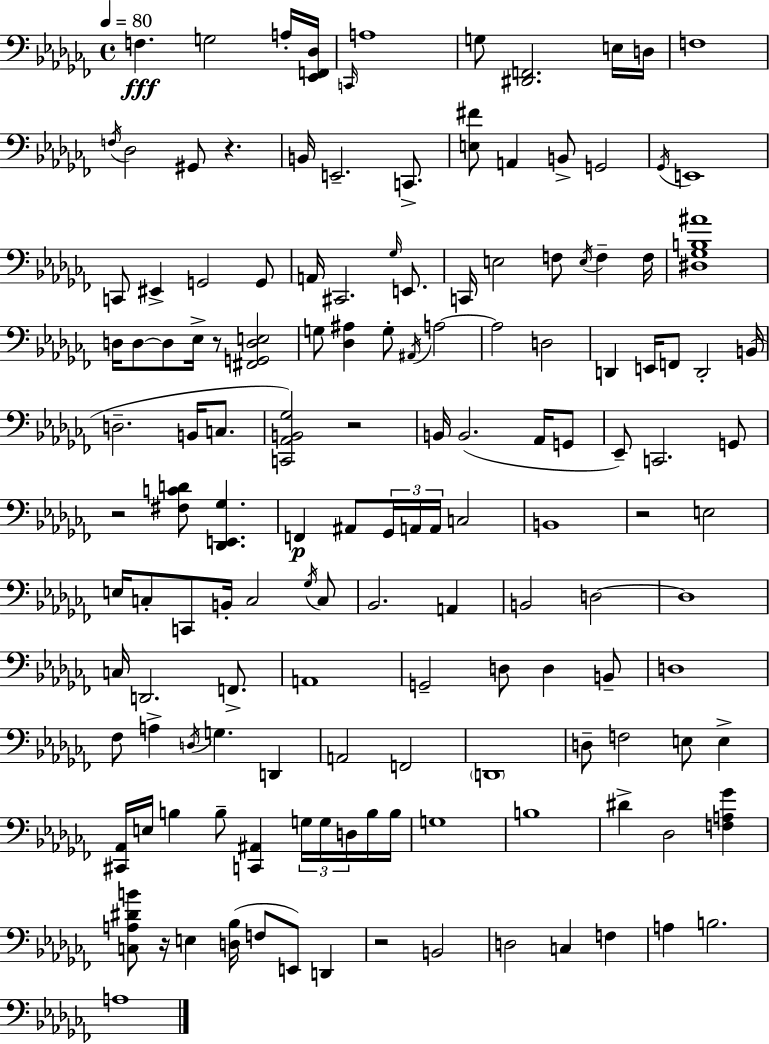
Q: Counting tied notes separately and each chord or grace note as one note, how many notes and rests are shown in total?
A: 144